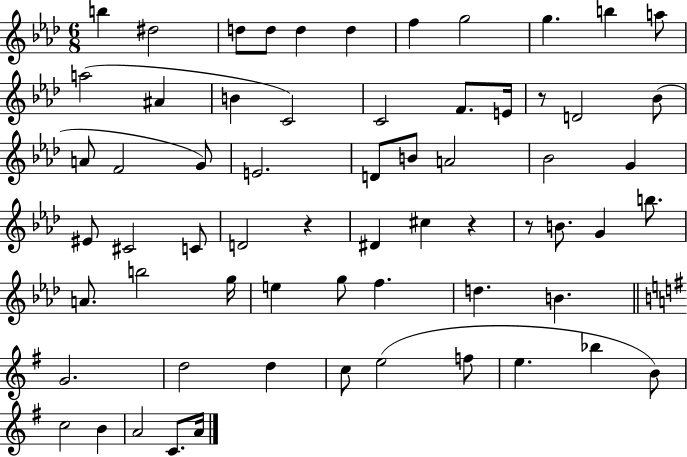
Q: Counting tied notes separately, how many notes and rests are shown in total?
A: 64